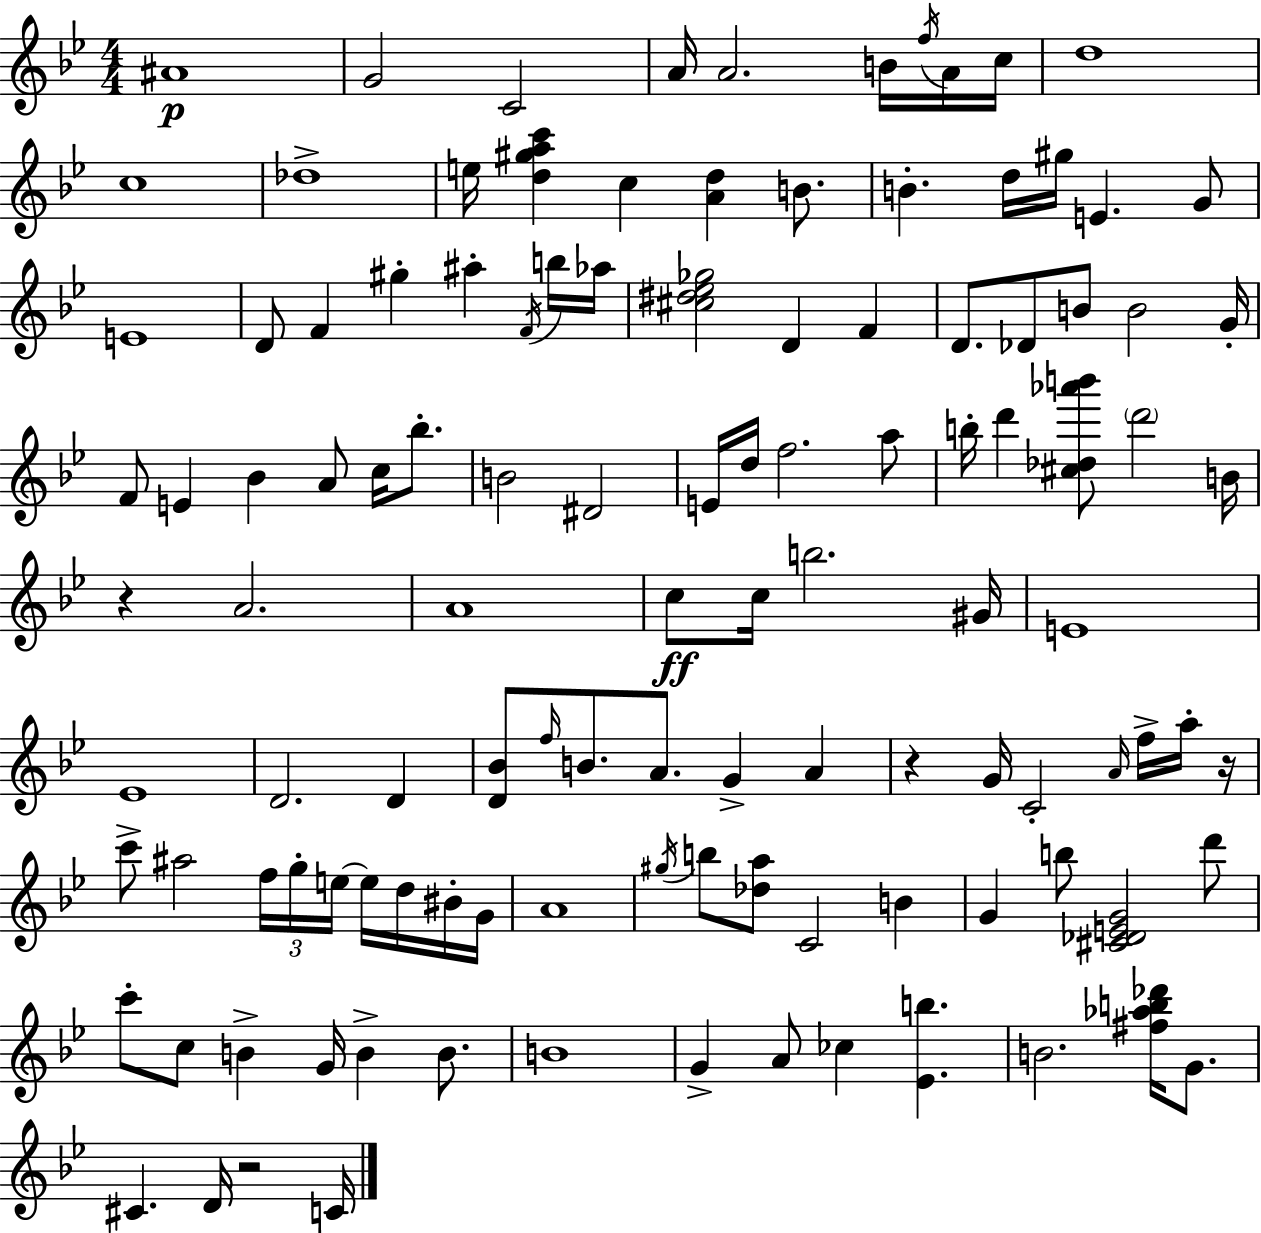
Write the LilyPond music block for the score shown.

{
  \clef treble
  \numericTimeSignature
  \time 4/4
  \key g \minor
  ais'1\p | g'2 c'2 | a'16 a'2. b'16 \acciaccatura { f''16 } a'16 c''16 | d''1 | \break c''1 | des''1-> | e''16 <d'' gis'' a'' c'''>4 c''4 <a' d''>4 b'8. | b'4.-. d''16 gis''16 e'4. g'8 | \break e'1 | d'8 f'4 gis''4-. ais''4-. \acciaccatura { f'16 } b''16 aes''16 | <cis'' dis'' ees'' ges''>2 d'4 f'4 | d'8. des'8 b'8 b'2 g'16-. | \break f'8 e'4 bes'4 a'8 c''16 bes''8.-. | b'2 dis'2 | e'16 d''16 f''2. a''8 | b''16-. d'''4 <cis'' des'' aes''' b'''>8 \parenthesize d'''2 b'16 | \break r4 a'2. | a'1 | c''8\ff c''16 b''2. gis'16 | e'1 | \break ees'1 | d'2. d'4 | <d' bes'>8 \grace { f''16 } b'8. a'8. g'4-> a'4 | r4 g'16 c'2-. \grace { a'16 } f''16-> a''16-. r16 | \break c'''8-> ais''2 \tuplet 3/2 { f''16 g''16-. e''16~ } e''16 d''16 bis'16-. g'16 | a'1 | \acciaccatura { gis''16 } b''8 <des'' a''>8 c'2 b'4 | g'4 b''8 <cis' des' e' g'>2 d'''8 | \break c'''8-. c''8 b'4-> g'16 b'4-> b'8. | b'1 | g'4-> a'8 ces''4 <ees' b''>4. | b'2. <fis'' aes'' b'' des'''>16 g'8. | \break cis'4. d'16 r2 c'16 | \bar "|."
}